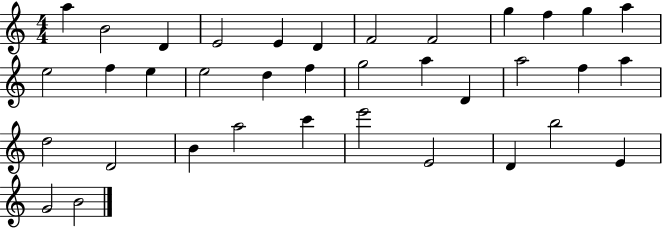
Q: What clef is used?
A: treble